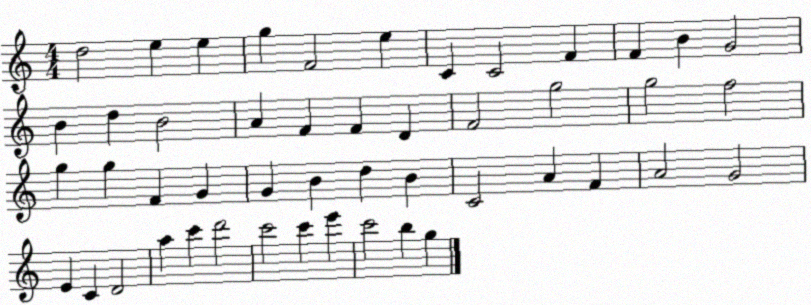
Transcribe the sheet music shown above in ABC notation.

X:1
T:
M:4/4
L:1/8
K:C
d4 e2 e2 | g2 F4 e2 | C2 C4 F2 | F2 B2 G4 |
B2 d2 B4 | A2 F2 F2 D2 | F4 g4 | g4 f4 |
g2 g2 F2 G2 | G2 B2 d2 B2 | C4 A2 F2 | A4 G4 |
E2 C2 D4 | a2 c'2 d'4 | c'4 c'2 e'2 | c'4 b2 g2 |]